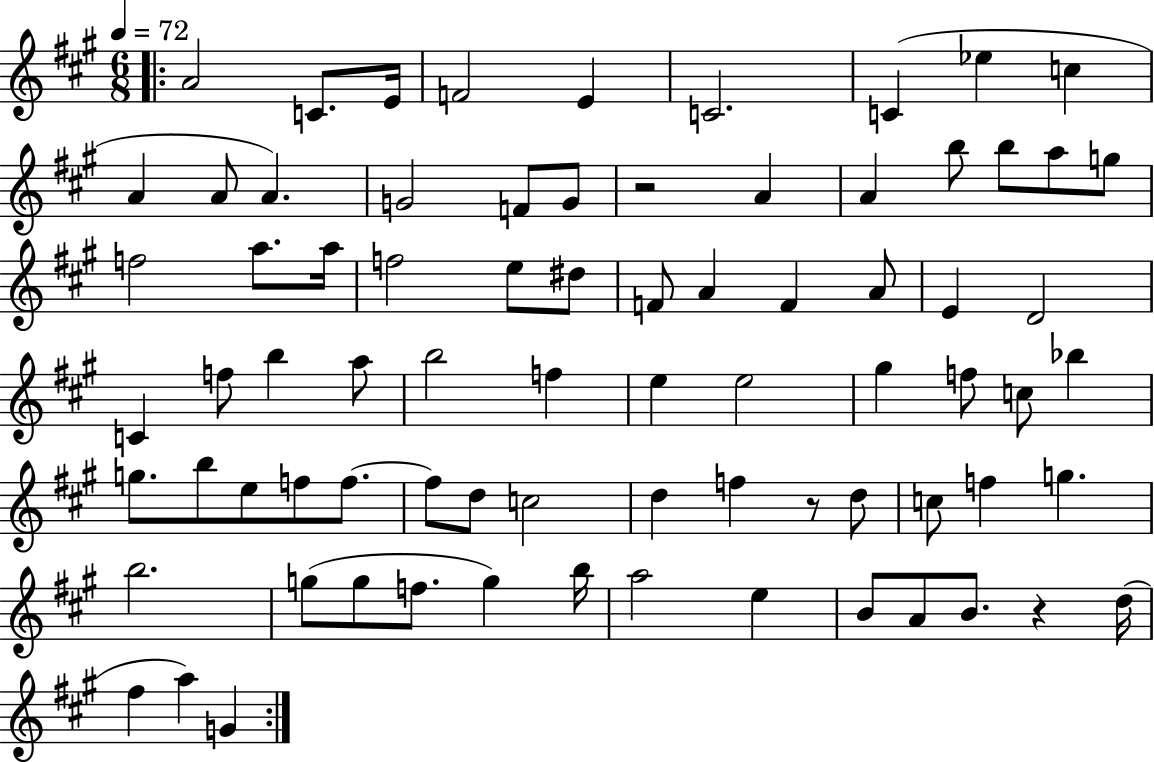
A4/h C4/e. E4/s F4/h E4/q C4/h. C4/q Eb5/q C5/q A4/q A4/e A4/q. G4/h F4/e G4/e R/h A4/q A4/q B5/e B5/e A5/e G5/e F5/h A5/e. A5/s F5/h E5/e D#5/e F4/e A4/q F4/q A4/e E4/q D4/h C4/q F5/e B5/q A5/e B5/h F5/q E5/q E5/h G#5/q F5/e C5/e Bb5/q G5/e. B5/e E5/e F5/e F5/e. F5/e D5/e C5/h D5/q F5/q R/e D5/e C5/e F5/q G5/q. B5/h. G5/e G5/e F5/e. G5/q B5/s A5/h E5/q B4/e A4/e B4/e. R/q D5/s F#5/q A5/q G4/q